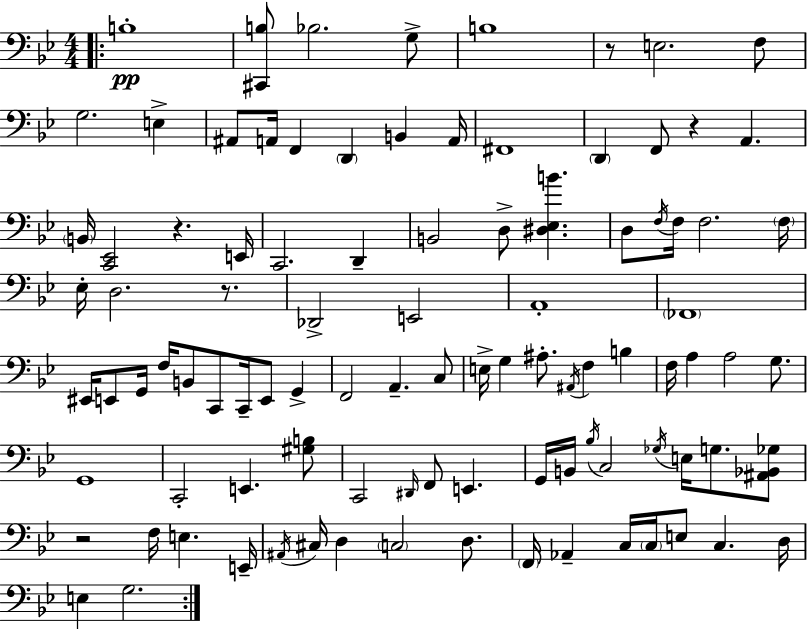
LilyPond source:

{
  \clef bass
  \numericTimeSignature
  \time 4/4
  \key bes \major
  \repeat volta 2 { \bar ".|:" b1-.\pp | <cis, b>8 bes2. g8-> | b1 | r8 e2. f8 | \break g2. e4-> | ais,8 a,16 f,4 \parenthesize d,4 b,4 a,16 | fis,1 | \parenthesize d,4 f,8 r4 a,4. | \break \parenthesize b,16 <c, ees,>2 r4. e,16 | c,2. d,4-- | b,2 d8-> <dis ees b'>4. | d8 \acciaccatura { f16 } f16 f2. \parenthesize f16 | \break ees16-. d2. r8. | des,2-> e,2 | a,1-. | \parenthesize fes,1 | \break eis,16 e,8 g,16 f16 b,8 c,8 c,16-- e,8 g,4-> | f,2 a,4.-- c8 | e16-> g4 ais8.-. \acciaccatura { ais,16 } f4 b4 | f16 a4 a2 g8. | \break g,1 | c,2-. e,4. <gis b>8 | c,2 \grace { dis,16 } f,8 e,4. | g,16 b,16 \acciaccatura { bes16 } c2 \acciaccatura { ges16 } e16 g8. <ais, bes, ges>8 | \break r2 f16 e4. e,16-- | \acciaccatura { ais,16 } cis16 d4 \parenthesize c2 d8. | \parenthesize f,16 aes,4-- c16 \parenthesize c16 e8 c4. d16 | e4 g2. | \break }
}